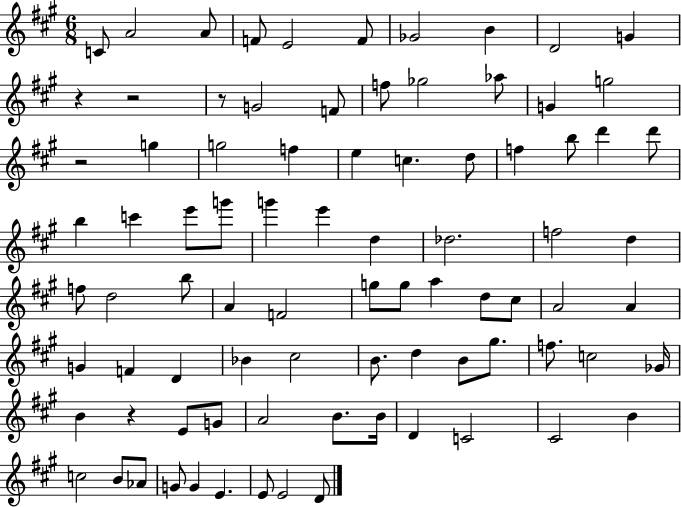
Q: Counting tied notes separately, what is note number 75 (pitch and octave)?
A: G4